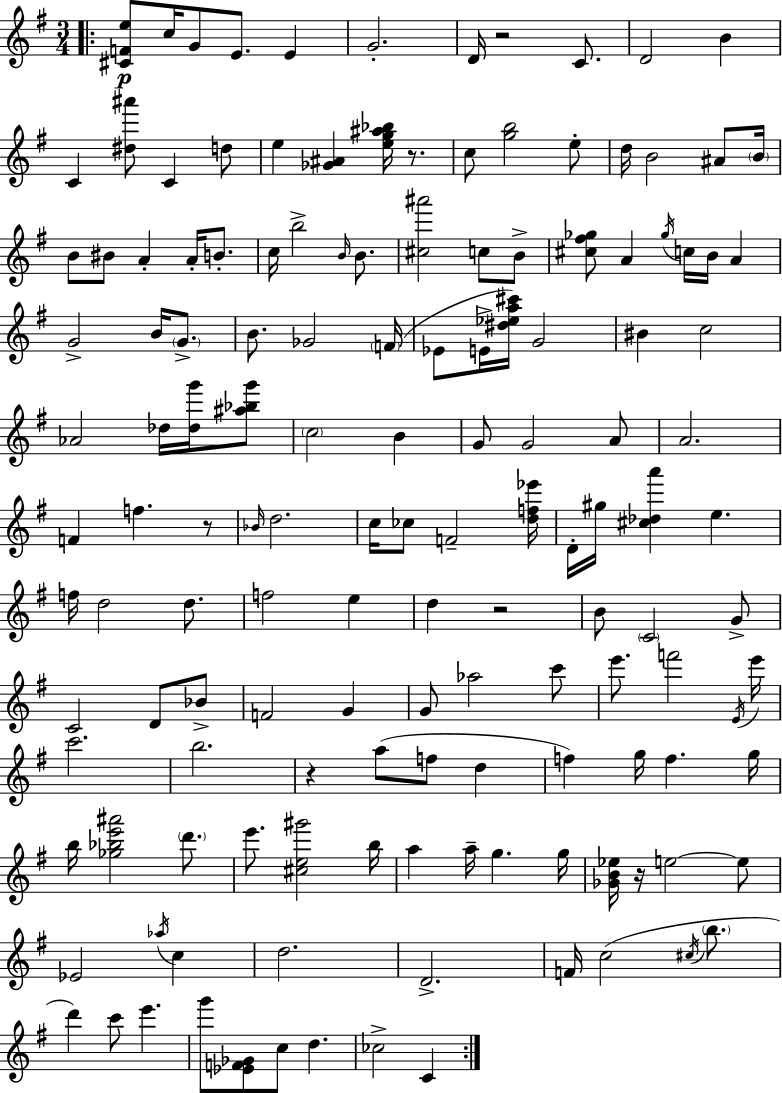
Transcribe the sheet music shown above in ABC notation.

X:1
T:
M:3/4
L:1/8
K:Em
|: !p![^C=Fe] =c/2 G E3/2 E2 | .G6 | D/2 z4 C3/2 | D4 B2 |
C2 [^d^a'] C2 =d | e2 [_G^A]2 [e=g^a_b]/2 z3/2 | c [gb]4 .e | d/2 B4 ^A B/2 |
B ^B .A2 .A/2 .=B3/2 | c/2 !accent!b4 {B/2} B3/2 | [^c^a']4 =c !accent!B | [^cf_g] A2 {/_g/2} =c/2 B/2 A2 |
!accent!G4 B/2 !accent!G3/2 | B3/2 _G4 (=F/2 | _E !accent!=E/2 [^d_ea^c']/2) G4 | ^B2 c4 |
_A4 _d/2 [_dg']/2 [^a_bg'] | c4 B2 | G G4 A | A6 |
=F2 =f3 z | {_B/2} d6 | c/2 _c !tenuto!=F4 [d=f_e']/2 | .D/2 ^g/2 [^c_da']2 e3 |
=f/2 d4 d3/2 | =f4 e2 | d2 z4 | B C4 !accent!G |
C4 D !accent!_B | =F4 G2 | G _a4 c' | e'3/2 =f'4 {/E/2} e'/2 |
c'6 | b6 | z2 (a =f d2 | =f2) g/2 =f3 g/2 |
b/2 [_g_be'^a']4 d'3/2 | e'3/2 [^ce^g']4 b/2 | a2 !tenuto!a/2 g3 g/2 | [_GB_e]/2 z/2 =e4- =e |
_E4 {/_a/2} c2 | d6 | !accent!D6 | =F/2 (c4 {/^c/2} b3/2 |
d'2) c' e'3 | g' [_E=F_G] c d3 | !accent!_c4 =C2 :|